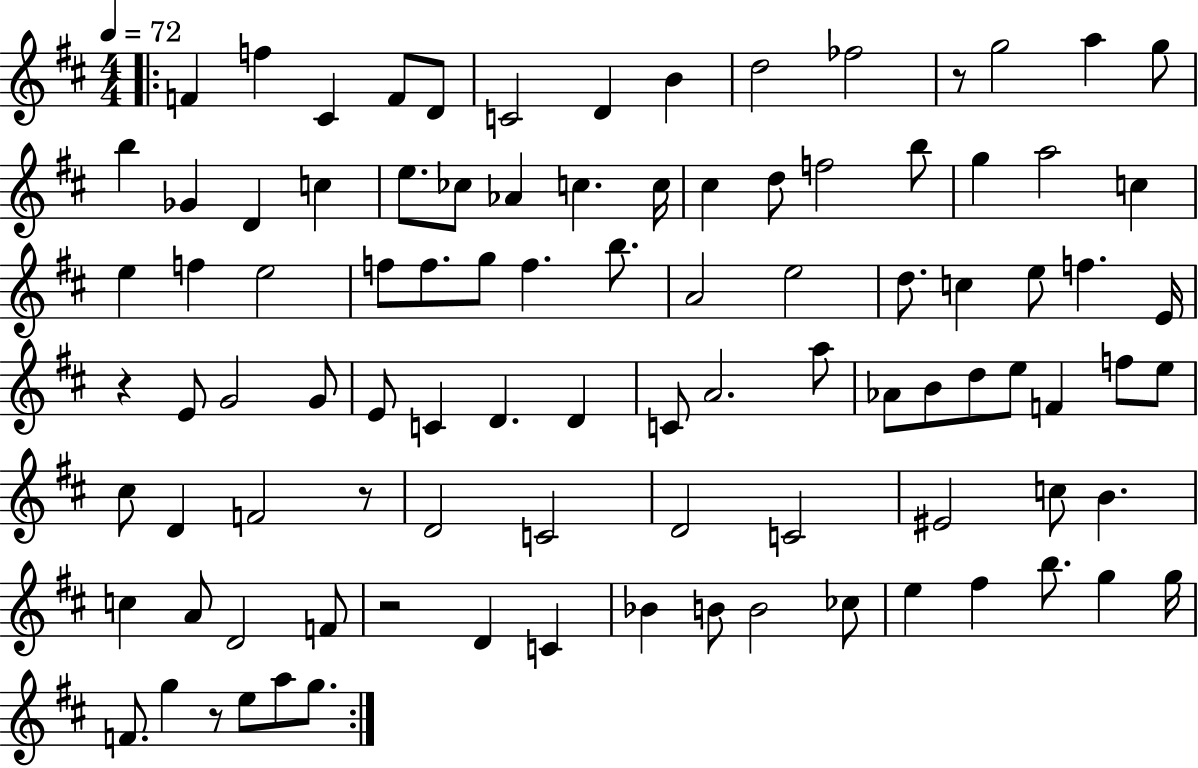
{
  \clef treble
  \numericTimeSignature
  \time 4/4
  \key d \major
  \tempo 4 = 72
  \repeat volta 2 { \bar ".|:" f'4 f''4 cis'4 f'8 d'8 | c'2 d'4 b'4 | d''2 fes''2 | r8 g''2 a''4 g''8 | \break b''4 ges'4 d'4 c''4 | e''8. ces''8 aes'4 c''4. c''16 | cis''4 d''8 f''2 b''8 | g''4 a''2 c''4 | \break e''4 f''4 e''2 | f''8 f''8. g''8 f''4. b''8. | a'2 e''2 | d''8. c''4 e''8 f''4. e'16 | \break r4 e'8 g'2 g'8 | e'8 c'4 d'4. d'4 | c'8 a'2. a''8 | aes'8 b'8 d''8 e''8 f'4 f''8 e''8 | \break cis''8 d'4 f'2 r8 | d'2 c'2 | d'2 c'2 | eis'2 c''8 b'4. | \break c''4 a'8 d'2 f'8 | r2 d'4 c'4 | bes'4 b'8 b'2 ces''8 | e''4 fis''4 b''8. g''4 g''16 | \break f'8. g''4 r8 e''8 a''8 g''8. | }
}